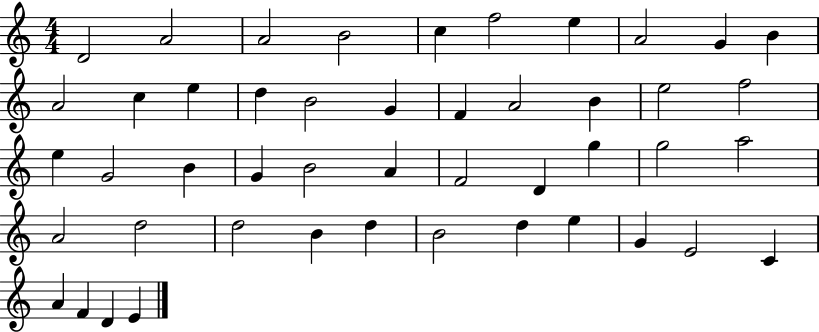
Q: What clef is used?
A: treble